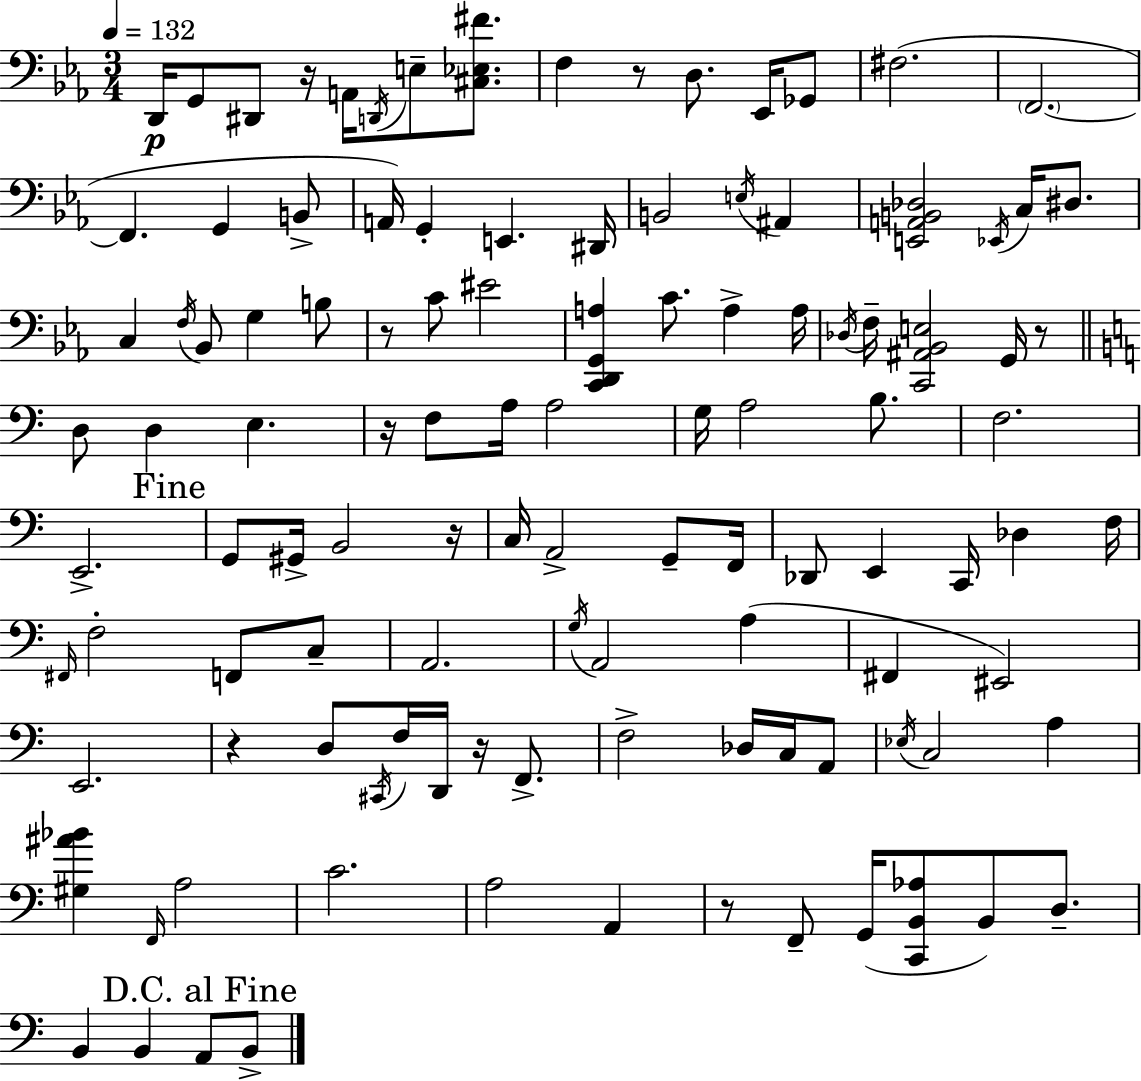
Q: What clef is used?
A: bass